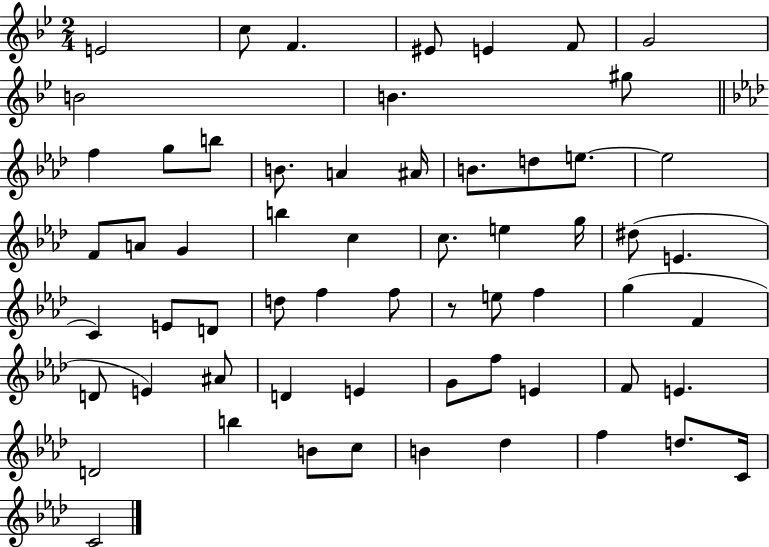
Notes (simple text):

E4/h C5/e F4/q. E#4/e E4/q F4/e G4/h B4/h B4/q. G#5/e F5/q G5/e B5/e B4/e. A4/q A#4/s B4/e. D5/e E5/e. E5/h F4/e A4/e G4/q B5/q C5/q C5/e. E5/q G5/s D#5/e E4/q. C4/q E4/e D4/e D5/e F5/q F5/e R/e E5/e F5/q G5/q F4/q D4/e E4/q A#4/e D4/q E4/q G4/e F5/e E4/q F4/e E4/q. D4/h B5/q B4/e C5/e B4/q Db5/q F5/q D5/e. C4/s C4/h